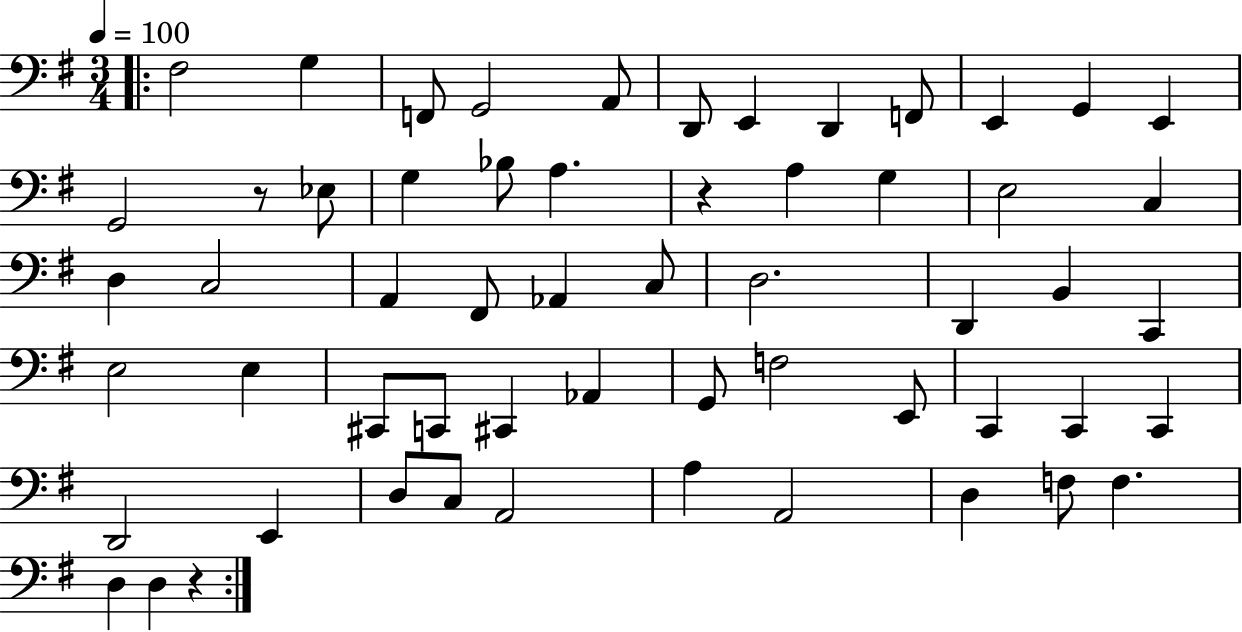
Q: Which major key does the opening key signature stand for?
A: G major